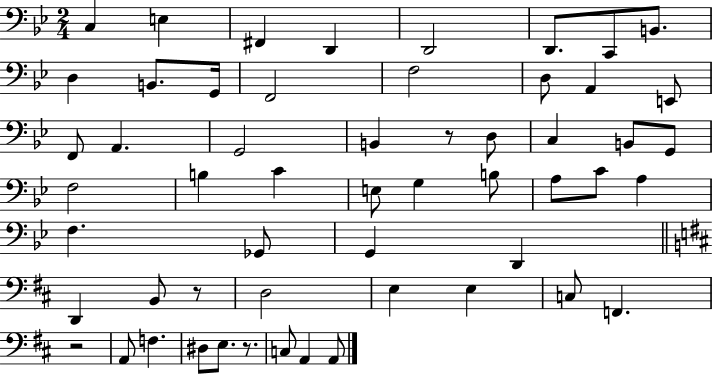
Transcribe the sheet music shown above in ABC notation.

X:1
T:
M:2/4
L:1/8
K:Bb clef=bass
C,2 =E,2 | ^F,,2 D,,2 | D,,4 | D,,3/2 C,, =B,,3/2 |
D,2 =B,,3/2 G,,/2 | F,,4 | F,4 | D, A,,2 =E,, |
F,, A,,3 | G,,4 | =B,,2 z D, | C,2 =B,, G,, |
F,4 | =B,2 C2 | =E, G,2 =B, | A, C A,2 |
F,3 _G,, | G,,2 D,,2 ||
K:Bm clef=bass
D,,2 B,, z | D,4 | E,2 E,2 | =C, =F,,3 |
z4 | A,, =F,3 | ^D, E,3/2 z3/2 | =C, A,,2 A,, |]